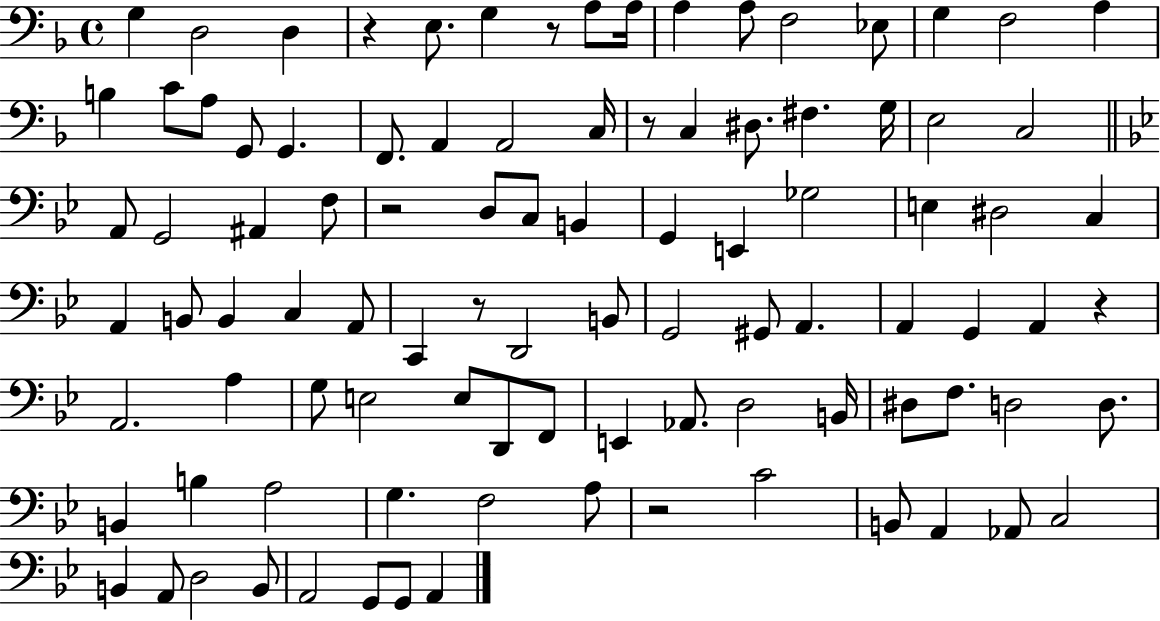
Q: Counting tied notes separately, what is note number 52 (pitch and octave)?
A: G#2